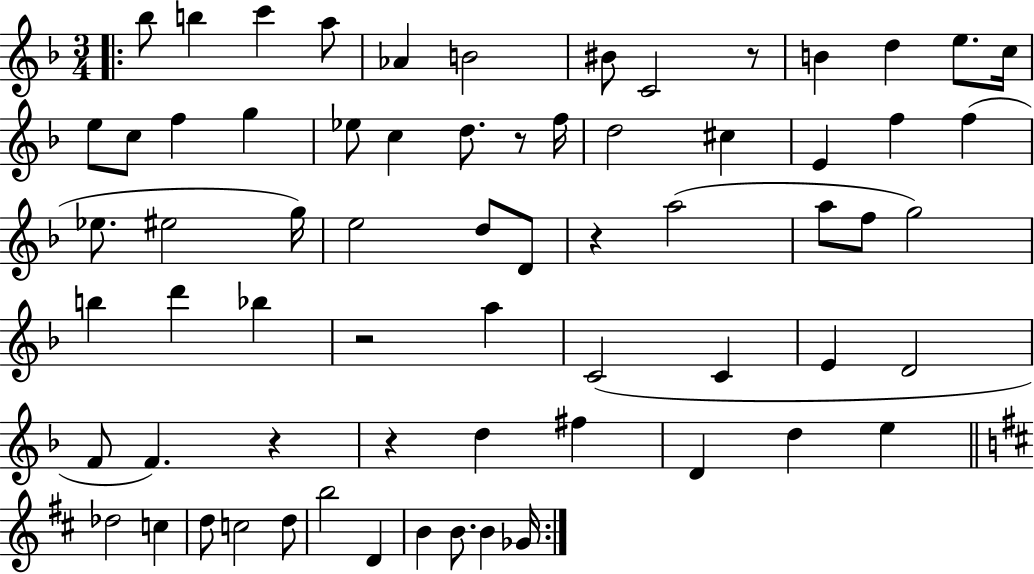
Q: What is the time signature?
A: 3/4